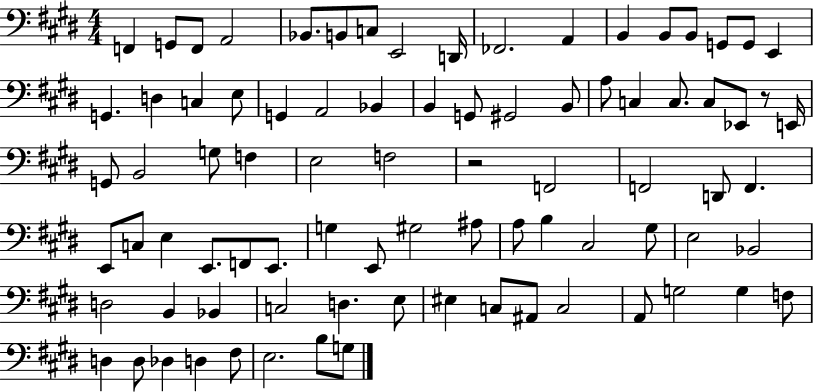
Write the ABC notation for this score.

X:1
T:
M:4/4
L:1/8
K:E clef=bass
=F,,2 =G,, =F,, A,,4 | _B,,3/2 =B,, =C, E,,4 =D,,/2 | _F,,6 A,,2 | B,,2 B,, B,, =G,, =G,, E,,2 |
=G,,3 =D,2 =C,2 E, | =G,,2 A,,4 _B,,2 | B,,2 =G,, ^G,,4 B,, | A, =C,2 =C,3/2 =C, _E,, z =E,,/2 |
=G,, B,,4 =G, =F,2 | E,4 =F,4 | z4 =F,,4 | =F,,4 =D,, =F,,3 |
E,, =C, E,2 E,,3/2 =F,, E,,3/2 | =G,2 E,, ^G,4 ^A, | A, B,2 C,4 G, | E,4 _B,,4 |
=D,4 B,,2 _B,,2 | =C,4 =D,3 E, | ^E,2 =C, ^A,, =C,4 | A,, =G,4 =G,2 =F, |
=D,2 =D, _D,2 =D,2 F, | E,6 B, =G, |]